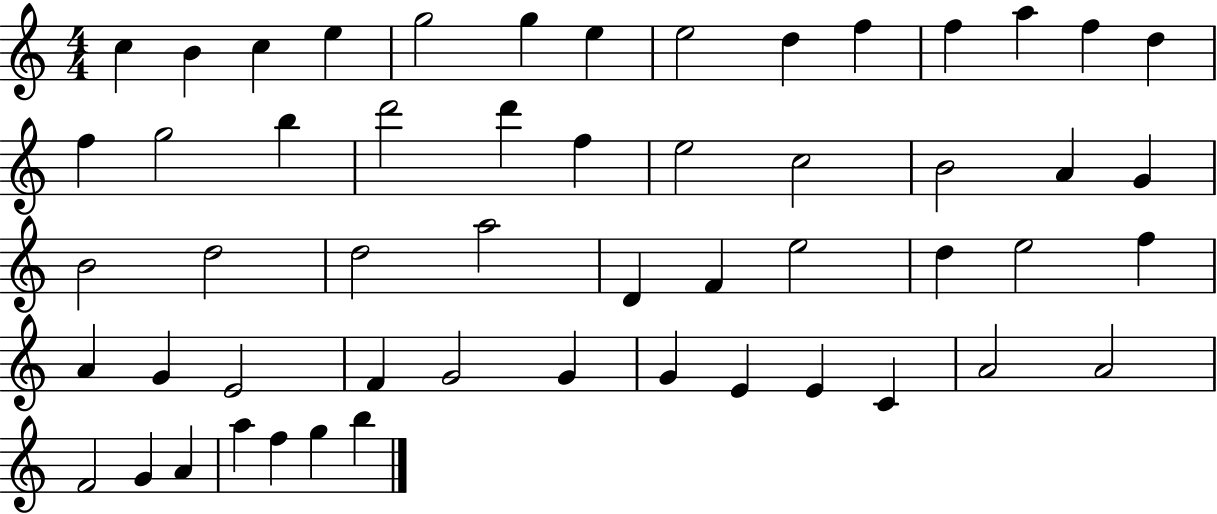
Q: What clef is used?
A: treble